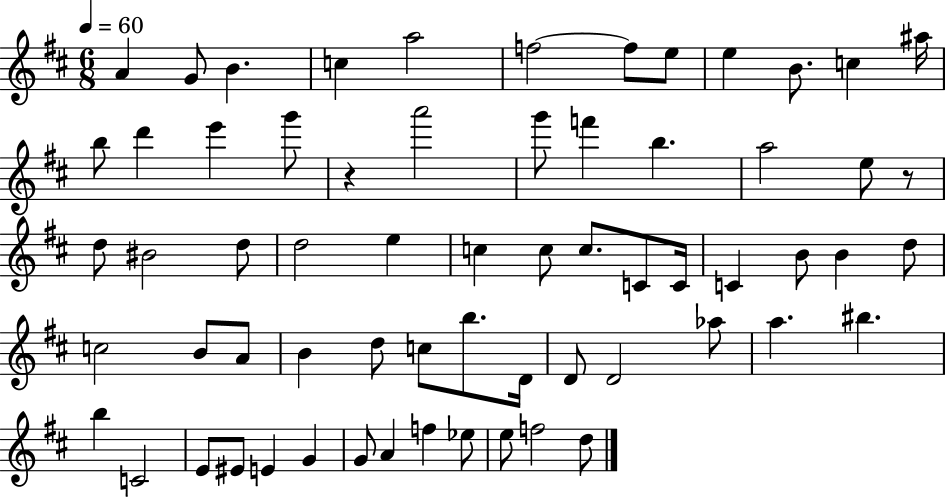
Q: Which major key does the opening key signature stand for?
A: D major